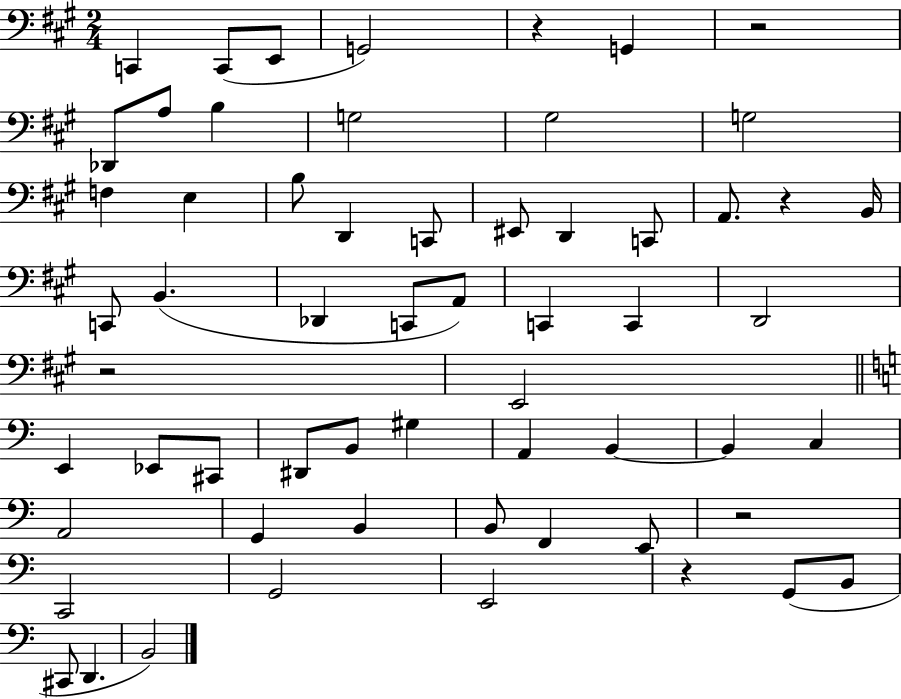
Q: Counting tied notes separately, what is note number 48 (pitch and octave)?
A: G2